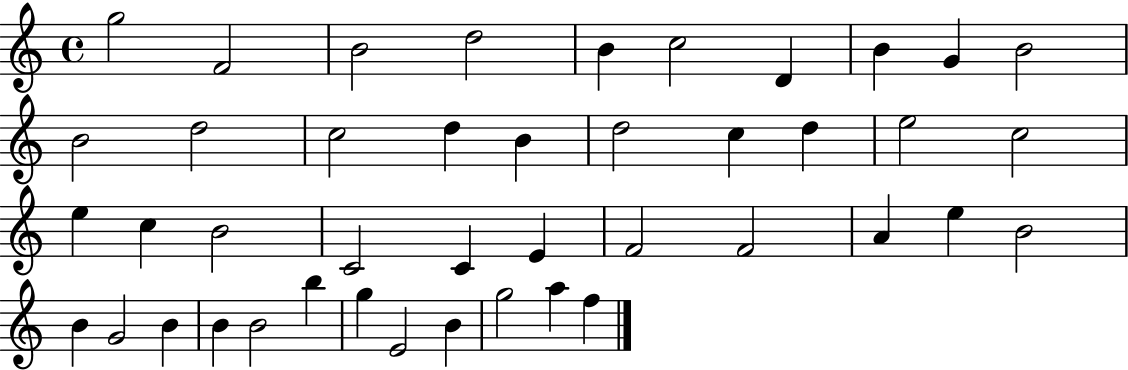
{
  \clef treble
  \time 4/4
  \defaultTimeSignature
  \key c \major
  g''2 f'2 | b'2 d''2 | b'4 c''2 d'4 | b'4 g'4 b'2 | \break b'2 d''2 | c''2 d''4 b'4 | d''2 c''4 d''4 | e''2 c''2 | \break e''4 c''4 b'2 | c'2 c'4 e'4 | f'2 f'2 | a'4 e''4 b'2 | \break b'4 g'2 b'4 | b'4 b'2 b''4 | g''4 e'2 b'4 | g''2 a''4 f''4 | \break \bar "|."
}